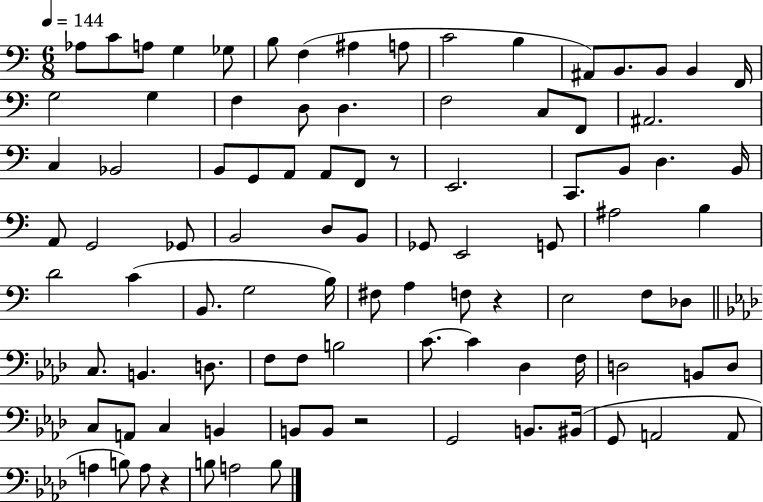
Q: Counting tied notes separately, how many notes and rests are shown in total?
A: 94